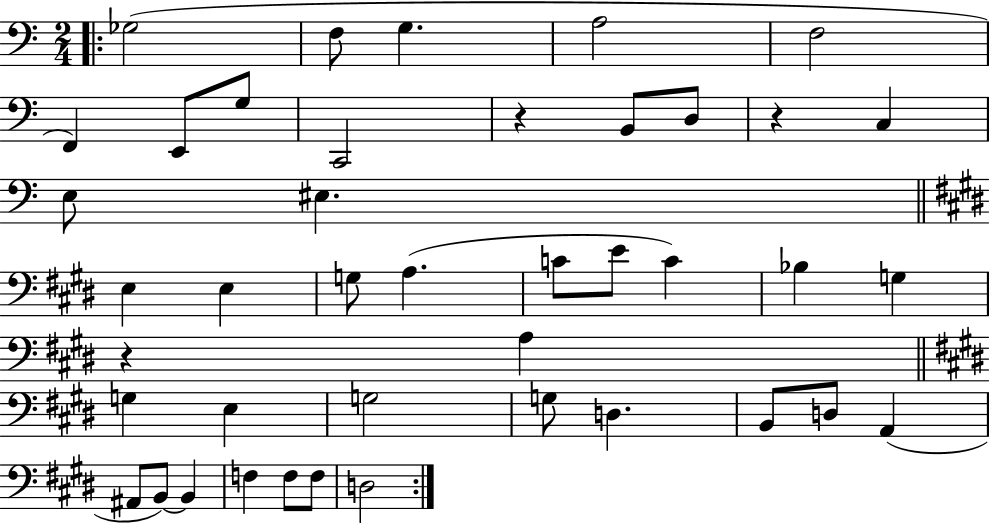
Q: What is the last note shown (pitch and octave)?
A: D3